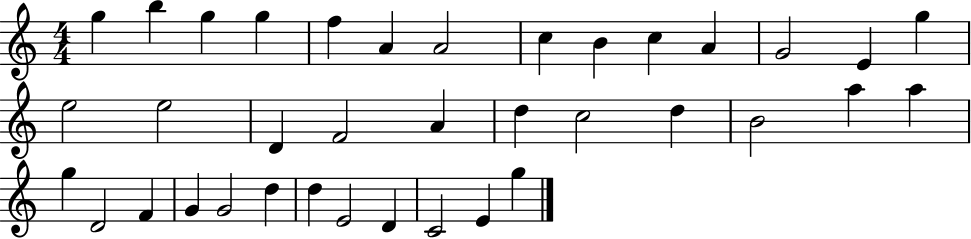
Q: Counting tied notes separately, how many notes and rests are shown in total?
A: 37